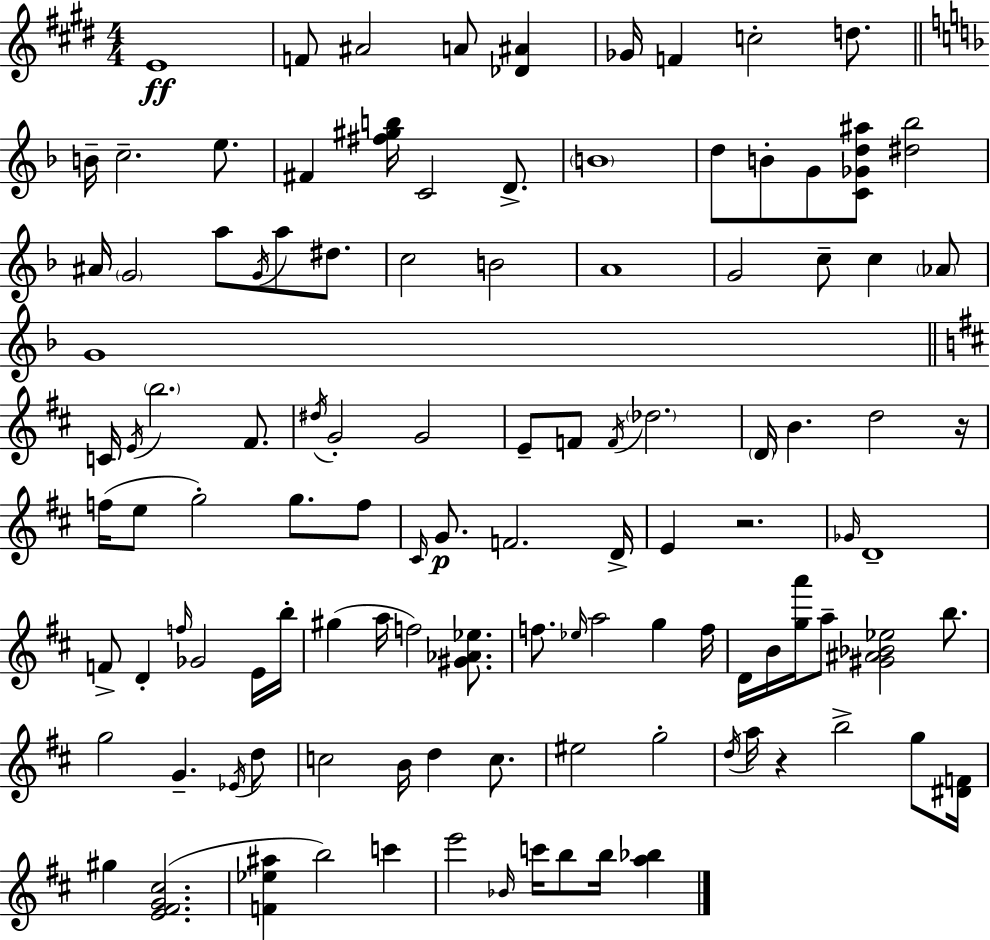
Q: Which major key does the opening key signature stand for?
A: E major